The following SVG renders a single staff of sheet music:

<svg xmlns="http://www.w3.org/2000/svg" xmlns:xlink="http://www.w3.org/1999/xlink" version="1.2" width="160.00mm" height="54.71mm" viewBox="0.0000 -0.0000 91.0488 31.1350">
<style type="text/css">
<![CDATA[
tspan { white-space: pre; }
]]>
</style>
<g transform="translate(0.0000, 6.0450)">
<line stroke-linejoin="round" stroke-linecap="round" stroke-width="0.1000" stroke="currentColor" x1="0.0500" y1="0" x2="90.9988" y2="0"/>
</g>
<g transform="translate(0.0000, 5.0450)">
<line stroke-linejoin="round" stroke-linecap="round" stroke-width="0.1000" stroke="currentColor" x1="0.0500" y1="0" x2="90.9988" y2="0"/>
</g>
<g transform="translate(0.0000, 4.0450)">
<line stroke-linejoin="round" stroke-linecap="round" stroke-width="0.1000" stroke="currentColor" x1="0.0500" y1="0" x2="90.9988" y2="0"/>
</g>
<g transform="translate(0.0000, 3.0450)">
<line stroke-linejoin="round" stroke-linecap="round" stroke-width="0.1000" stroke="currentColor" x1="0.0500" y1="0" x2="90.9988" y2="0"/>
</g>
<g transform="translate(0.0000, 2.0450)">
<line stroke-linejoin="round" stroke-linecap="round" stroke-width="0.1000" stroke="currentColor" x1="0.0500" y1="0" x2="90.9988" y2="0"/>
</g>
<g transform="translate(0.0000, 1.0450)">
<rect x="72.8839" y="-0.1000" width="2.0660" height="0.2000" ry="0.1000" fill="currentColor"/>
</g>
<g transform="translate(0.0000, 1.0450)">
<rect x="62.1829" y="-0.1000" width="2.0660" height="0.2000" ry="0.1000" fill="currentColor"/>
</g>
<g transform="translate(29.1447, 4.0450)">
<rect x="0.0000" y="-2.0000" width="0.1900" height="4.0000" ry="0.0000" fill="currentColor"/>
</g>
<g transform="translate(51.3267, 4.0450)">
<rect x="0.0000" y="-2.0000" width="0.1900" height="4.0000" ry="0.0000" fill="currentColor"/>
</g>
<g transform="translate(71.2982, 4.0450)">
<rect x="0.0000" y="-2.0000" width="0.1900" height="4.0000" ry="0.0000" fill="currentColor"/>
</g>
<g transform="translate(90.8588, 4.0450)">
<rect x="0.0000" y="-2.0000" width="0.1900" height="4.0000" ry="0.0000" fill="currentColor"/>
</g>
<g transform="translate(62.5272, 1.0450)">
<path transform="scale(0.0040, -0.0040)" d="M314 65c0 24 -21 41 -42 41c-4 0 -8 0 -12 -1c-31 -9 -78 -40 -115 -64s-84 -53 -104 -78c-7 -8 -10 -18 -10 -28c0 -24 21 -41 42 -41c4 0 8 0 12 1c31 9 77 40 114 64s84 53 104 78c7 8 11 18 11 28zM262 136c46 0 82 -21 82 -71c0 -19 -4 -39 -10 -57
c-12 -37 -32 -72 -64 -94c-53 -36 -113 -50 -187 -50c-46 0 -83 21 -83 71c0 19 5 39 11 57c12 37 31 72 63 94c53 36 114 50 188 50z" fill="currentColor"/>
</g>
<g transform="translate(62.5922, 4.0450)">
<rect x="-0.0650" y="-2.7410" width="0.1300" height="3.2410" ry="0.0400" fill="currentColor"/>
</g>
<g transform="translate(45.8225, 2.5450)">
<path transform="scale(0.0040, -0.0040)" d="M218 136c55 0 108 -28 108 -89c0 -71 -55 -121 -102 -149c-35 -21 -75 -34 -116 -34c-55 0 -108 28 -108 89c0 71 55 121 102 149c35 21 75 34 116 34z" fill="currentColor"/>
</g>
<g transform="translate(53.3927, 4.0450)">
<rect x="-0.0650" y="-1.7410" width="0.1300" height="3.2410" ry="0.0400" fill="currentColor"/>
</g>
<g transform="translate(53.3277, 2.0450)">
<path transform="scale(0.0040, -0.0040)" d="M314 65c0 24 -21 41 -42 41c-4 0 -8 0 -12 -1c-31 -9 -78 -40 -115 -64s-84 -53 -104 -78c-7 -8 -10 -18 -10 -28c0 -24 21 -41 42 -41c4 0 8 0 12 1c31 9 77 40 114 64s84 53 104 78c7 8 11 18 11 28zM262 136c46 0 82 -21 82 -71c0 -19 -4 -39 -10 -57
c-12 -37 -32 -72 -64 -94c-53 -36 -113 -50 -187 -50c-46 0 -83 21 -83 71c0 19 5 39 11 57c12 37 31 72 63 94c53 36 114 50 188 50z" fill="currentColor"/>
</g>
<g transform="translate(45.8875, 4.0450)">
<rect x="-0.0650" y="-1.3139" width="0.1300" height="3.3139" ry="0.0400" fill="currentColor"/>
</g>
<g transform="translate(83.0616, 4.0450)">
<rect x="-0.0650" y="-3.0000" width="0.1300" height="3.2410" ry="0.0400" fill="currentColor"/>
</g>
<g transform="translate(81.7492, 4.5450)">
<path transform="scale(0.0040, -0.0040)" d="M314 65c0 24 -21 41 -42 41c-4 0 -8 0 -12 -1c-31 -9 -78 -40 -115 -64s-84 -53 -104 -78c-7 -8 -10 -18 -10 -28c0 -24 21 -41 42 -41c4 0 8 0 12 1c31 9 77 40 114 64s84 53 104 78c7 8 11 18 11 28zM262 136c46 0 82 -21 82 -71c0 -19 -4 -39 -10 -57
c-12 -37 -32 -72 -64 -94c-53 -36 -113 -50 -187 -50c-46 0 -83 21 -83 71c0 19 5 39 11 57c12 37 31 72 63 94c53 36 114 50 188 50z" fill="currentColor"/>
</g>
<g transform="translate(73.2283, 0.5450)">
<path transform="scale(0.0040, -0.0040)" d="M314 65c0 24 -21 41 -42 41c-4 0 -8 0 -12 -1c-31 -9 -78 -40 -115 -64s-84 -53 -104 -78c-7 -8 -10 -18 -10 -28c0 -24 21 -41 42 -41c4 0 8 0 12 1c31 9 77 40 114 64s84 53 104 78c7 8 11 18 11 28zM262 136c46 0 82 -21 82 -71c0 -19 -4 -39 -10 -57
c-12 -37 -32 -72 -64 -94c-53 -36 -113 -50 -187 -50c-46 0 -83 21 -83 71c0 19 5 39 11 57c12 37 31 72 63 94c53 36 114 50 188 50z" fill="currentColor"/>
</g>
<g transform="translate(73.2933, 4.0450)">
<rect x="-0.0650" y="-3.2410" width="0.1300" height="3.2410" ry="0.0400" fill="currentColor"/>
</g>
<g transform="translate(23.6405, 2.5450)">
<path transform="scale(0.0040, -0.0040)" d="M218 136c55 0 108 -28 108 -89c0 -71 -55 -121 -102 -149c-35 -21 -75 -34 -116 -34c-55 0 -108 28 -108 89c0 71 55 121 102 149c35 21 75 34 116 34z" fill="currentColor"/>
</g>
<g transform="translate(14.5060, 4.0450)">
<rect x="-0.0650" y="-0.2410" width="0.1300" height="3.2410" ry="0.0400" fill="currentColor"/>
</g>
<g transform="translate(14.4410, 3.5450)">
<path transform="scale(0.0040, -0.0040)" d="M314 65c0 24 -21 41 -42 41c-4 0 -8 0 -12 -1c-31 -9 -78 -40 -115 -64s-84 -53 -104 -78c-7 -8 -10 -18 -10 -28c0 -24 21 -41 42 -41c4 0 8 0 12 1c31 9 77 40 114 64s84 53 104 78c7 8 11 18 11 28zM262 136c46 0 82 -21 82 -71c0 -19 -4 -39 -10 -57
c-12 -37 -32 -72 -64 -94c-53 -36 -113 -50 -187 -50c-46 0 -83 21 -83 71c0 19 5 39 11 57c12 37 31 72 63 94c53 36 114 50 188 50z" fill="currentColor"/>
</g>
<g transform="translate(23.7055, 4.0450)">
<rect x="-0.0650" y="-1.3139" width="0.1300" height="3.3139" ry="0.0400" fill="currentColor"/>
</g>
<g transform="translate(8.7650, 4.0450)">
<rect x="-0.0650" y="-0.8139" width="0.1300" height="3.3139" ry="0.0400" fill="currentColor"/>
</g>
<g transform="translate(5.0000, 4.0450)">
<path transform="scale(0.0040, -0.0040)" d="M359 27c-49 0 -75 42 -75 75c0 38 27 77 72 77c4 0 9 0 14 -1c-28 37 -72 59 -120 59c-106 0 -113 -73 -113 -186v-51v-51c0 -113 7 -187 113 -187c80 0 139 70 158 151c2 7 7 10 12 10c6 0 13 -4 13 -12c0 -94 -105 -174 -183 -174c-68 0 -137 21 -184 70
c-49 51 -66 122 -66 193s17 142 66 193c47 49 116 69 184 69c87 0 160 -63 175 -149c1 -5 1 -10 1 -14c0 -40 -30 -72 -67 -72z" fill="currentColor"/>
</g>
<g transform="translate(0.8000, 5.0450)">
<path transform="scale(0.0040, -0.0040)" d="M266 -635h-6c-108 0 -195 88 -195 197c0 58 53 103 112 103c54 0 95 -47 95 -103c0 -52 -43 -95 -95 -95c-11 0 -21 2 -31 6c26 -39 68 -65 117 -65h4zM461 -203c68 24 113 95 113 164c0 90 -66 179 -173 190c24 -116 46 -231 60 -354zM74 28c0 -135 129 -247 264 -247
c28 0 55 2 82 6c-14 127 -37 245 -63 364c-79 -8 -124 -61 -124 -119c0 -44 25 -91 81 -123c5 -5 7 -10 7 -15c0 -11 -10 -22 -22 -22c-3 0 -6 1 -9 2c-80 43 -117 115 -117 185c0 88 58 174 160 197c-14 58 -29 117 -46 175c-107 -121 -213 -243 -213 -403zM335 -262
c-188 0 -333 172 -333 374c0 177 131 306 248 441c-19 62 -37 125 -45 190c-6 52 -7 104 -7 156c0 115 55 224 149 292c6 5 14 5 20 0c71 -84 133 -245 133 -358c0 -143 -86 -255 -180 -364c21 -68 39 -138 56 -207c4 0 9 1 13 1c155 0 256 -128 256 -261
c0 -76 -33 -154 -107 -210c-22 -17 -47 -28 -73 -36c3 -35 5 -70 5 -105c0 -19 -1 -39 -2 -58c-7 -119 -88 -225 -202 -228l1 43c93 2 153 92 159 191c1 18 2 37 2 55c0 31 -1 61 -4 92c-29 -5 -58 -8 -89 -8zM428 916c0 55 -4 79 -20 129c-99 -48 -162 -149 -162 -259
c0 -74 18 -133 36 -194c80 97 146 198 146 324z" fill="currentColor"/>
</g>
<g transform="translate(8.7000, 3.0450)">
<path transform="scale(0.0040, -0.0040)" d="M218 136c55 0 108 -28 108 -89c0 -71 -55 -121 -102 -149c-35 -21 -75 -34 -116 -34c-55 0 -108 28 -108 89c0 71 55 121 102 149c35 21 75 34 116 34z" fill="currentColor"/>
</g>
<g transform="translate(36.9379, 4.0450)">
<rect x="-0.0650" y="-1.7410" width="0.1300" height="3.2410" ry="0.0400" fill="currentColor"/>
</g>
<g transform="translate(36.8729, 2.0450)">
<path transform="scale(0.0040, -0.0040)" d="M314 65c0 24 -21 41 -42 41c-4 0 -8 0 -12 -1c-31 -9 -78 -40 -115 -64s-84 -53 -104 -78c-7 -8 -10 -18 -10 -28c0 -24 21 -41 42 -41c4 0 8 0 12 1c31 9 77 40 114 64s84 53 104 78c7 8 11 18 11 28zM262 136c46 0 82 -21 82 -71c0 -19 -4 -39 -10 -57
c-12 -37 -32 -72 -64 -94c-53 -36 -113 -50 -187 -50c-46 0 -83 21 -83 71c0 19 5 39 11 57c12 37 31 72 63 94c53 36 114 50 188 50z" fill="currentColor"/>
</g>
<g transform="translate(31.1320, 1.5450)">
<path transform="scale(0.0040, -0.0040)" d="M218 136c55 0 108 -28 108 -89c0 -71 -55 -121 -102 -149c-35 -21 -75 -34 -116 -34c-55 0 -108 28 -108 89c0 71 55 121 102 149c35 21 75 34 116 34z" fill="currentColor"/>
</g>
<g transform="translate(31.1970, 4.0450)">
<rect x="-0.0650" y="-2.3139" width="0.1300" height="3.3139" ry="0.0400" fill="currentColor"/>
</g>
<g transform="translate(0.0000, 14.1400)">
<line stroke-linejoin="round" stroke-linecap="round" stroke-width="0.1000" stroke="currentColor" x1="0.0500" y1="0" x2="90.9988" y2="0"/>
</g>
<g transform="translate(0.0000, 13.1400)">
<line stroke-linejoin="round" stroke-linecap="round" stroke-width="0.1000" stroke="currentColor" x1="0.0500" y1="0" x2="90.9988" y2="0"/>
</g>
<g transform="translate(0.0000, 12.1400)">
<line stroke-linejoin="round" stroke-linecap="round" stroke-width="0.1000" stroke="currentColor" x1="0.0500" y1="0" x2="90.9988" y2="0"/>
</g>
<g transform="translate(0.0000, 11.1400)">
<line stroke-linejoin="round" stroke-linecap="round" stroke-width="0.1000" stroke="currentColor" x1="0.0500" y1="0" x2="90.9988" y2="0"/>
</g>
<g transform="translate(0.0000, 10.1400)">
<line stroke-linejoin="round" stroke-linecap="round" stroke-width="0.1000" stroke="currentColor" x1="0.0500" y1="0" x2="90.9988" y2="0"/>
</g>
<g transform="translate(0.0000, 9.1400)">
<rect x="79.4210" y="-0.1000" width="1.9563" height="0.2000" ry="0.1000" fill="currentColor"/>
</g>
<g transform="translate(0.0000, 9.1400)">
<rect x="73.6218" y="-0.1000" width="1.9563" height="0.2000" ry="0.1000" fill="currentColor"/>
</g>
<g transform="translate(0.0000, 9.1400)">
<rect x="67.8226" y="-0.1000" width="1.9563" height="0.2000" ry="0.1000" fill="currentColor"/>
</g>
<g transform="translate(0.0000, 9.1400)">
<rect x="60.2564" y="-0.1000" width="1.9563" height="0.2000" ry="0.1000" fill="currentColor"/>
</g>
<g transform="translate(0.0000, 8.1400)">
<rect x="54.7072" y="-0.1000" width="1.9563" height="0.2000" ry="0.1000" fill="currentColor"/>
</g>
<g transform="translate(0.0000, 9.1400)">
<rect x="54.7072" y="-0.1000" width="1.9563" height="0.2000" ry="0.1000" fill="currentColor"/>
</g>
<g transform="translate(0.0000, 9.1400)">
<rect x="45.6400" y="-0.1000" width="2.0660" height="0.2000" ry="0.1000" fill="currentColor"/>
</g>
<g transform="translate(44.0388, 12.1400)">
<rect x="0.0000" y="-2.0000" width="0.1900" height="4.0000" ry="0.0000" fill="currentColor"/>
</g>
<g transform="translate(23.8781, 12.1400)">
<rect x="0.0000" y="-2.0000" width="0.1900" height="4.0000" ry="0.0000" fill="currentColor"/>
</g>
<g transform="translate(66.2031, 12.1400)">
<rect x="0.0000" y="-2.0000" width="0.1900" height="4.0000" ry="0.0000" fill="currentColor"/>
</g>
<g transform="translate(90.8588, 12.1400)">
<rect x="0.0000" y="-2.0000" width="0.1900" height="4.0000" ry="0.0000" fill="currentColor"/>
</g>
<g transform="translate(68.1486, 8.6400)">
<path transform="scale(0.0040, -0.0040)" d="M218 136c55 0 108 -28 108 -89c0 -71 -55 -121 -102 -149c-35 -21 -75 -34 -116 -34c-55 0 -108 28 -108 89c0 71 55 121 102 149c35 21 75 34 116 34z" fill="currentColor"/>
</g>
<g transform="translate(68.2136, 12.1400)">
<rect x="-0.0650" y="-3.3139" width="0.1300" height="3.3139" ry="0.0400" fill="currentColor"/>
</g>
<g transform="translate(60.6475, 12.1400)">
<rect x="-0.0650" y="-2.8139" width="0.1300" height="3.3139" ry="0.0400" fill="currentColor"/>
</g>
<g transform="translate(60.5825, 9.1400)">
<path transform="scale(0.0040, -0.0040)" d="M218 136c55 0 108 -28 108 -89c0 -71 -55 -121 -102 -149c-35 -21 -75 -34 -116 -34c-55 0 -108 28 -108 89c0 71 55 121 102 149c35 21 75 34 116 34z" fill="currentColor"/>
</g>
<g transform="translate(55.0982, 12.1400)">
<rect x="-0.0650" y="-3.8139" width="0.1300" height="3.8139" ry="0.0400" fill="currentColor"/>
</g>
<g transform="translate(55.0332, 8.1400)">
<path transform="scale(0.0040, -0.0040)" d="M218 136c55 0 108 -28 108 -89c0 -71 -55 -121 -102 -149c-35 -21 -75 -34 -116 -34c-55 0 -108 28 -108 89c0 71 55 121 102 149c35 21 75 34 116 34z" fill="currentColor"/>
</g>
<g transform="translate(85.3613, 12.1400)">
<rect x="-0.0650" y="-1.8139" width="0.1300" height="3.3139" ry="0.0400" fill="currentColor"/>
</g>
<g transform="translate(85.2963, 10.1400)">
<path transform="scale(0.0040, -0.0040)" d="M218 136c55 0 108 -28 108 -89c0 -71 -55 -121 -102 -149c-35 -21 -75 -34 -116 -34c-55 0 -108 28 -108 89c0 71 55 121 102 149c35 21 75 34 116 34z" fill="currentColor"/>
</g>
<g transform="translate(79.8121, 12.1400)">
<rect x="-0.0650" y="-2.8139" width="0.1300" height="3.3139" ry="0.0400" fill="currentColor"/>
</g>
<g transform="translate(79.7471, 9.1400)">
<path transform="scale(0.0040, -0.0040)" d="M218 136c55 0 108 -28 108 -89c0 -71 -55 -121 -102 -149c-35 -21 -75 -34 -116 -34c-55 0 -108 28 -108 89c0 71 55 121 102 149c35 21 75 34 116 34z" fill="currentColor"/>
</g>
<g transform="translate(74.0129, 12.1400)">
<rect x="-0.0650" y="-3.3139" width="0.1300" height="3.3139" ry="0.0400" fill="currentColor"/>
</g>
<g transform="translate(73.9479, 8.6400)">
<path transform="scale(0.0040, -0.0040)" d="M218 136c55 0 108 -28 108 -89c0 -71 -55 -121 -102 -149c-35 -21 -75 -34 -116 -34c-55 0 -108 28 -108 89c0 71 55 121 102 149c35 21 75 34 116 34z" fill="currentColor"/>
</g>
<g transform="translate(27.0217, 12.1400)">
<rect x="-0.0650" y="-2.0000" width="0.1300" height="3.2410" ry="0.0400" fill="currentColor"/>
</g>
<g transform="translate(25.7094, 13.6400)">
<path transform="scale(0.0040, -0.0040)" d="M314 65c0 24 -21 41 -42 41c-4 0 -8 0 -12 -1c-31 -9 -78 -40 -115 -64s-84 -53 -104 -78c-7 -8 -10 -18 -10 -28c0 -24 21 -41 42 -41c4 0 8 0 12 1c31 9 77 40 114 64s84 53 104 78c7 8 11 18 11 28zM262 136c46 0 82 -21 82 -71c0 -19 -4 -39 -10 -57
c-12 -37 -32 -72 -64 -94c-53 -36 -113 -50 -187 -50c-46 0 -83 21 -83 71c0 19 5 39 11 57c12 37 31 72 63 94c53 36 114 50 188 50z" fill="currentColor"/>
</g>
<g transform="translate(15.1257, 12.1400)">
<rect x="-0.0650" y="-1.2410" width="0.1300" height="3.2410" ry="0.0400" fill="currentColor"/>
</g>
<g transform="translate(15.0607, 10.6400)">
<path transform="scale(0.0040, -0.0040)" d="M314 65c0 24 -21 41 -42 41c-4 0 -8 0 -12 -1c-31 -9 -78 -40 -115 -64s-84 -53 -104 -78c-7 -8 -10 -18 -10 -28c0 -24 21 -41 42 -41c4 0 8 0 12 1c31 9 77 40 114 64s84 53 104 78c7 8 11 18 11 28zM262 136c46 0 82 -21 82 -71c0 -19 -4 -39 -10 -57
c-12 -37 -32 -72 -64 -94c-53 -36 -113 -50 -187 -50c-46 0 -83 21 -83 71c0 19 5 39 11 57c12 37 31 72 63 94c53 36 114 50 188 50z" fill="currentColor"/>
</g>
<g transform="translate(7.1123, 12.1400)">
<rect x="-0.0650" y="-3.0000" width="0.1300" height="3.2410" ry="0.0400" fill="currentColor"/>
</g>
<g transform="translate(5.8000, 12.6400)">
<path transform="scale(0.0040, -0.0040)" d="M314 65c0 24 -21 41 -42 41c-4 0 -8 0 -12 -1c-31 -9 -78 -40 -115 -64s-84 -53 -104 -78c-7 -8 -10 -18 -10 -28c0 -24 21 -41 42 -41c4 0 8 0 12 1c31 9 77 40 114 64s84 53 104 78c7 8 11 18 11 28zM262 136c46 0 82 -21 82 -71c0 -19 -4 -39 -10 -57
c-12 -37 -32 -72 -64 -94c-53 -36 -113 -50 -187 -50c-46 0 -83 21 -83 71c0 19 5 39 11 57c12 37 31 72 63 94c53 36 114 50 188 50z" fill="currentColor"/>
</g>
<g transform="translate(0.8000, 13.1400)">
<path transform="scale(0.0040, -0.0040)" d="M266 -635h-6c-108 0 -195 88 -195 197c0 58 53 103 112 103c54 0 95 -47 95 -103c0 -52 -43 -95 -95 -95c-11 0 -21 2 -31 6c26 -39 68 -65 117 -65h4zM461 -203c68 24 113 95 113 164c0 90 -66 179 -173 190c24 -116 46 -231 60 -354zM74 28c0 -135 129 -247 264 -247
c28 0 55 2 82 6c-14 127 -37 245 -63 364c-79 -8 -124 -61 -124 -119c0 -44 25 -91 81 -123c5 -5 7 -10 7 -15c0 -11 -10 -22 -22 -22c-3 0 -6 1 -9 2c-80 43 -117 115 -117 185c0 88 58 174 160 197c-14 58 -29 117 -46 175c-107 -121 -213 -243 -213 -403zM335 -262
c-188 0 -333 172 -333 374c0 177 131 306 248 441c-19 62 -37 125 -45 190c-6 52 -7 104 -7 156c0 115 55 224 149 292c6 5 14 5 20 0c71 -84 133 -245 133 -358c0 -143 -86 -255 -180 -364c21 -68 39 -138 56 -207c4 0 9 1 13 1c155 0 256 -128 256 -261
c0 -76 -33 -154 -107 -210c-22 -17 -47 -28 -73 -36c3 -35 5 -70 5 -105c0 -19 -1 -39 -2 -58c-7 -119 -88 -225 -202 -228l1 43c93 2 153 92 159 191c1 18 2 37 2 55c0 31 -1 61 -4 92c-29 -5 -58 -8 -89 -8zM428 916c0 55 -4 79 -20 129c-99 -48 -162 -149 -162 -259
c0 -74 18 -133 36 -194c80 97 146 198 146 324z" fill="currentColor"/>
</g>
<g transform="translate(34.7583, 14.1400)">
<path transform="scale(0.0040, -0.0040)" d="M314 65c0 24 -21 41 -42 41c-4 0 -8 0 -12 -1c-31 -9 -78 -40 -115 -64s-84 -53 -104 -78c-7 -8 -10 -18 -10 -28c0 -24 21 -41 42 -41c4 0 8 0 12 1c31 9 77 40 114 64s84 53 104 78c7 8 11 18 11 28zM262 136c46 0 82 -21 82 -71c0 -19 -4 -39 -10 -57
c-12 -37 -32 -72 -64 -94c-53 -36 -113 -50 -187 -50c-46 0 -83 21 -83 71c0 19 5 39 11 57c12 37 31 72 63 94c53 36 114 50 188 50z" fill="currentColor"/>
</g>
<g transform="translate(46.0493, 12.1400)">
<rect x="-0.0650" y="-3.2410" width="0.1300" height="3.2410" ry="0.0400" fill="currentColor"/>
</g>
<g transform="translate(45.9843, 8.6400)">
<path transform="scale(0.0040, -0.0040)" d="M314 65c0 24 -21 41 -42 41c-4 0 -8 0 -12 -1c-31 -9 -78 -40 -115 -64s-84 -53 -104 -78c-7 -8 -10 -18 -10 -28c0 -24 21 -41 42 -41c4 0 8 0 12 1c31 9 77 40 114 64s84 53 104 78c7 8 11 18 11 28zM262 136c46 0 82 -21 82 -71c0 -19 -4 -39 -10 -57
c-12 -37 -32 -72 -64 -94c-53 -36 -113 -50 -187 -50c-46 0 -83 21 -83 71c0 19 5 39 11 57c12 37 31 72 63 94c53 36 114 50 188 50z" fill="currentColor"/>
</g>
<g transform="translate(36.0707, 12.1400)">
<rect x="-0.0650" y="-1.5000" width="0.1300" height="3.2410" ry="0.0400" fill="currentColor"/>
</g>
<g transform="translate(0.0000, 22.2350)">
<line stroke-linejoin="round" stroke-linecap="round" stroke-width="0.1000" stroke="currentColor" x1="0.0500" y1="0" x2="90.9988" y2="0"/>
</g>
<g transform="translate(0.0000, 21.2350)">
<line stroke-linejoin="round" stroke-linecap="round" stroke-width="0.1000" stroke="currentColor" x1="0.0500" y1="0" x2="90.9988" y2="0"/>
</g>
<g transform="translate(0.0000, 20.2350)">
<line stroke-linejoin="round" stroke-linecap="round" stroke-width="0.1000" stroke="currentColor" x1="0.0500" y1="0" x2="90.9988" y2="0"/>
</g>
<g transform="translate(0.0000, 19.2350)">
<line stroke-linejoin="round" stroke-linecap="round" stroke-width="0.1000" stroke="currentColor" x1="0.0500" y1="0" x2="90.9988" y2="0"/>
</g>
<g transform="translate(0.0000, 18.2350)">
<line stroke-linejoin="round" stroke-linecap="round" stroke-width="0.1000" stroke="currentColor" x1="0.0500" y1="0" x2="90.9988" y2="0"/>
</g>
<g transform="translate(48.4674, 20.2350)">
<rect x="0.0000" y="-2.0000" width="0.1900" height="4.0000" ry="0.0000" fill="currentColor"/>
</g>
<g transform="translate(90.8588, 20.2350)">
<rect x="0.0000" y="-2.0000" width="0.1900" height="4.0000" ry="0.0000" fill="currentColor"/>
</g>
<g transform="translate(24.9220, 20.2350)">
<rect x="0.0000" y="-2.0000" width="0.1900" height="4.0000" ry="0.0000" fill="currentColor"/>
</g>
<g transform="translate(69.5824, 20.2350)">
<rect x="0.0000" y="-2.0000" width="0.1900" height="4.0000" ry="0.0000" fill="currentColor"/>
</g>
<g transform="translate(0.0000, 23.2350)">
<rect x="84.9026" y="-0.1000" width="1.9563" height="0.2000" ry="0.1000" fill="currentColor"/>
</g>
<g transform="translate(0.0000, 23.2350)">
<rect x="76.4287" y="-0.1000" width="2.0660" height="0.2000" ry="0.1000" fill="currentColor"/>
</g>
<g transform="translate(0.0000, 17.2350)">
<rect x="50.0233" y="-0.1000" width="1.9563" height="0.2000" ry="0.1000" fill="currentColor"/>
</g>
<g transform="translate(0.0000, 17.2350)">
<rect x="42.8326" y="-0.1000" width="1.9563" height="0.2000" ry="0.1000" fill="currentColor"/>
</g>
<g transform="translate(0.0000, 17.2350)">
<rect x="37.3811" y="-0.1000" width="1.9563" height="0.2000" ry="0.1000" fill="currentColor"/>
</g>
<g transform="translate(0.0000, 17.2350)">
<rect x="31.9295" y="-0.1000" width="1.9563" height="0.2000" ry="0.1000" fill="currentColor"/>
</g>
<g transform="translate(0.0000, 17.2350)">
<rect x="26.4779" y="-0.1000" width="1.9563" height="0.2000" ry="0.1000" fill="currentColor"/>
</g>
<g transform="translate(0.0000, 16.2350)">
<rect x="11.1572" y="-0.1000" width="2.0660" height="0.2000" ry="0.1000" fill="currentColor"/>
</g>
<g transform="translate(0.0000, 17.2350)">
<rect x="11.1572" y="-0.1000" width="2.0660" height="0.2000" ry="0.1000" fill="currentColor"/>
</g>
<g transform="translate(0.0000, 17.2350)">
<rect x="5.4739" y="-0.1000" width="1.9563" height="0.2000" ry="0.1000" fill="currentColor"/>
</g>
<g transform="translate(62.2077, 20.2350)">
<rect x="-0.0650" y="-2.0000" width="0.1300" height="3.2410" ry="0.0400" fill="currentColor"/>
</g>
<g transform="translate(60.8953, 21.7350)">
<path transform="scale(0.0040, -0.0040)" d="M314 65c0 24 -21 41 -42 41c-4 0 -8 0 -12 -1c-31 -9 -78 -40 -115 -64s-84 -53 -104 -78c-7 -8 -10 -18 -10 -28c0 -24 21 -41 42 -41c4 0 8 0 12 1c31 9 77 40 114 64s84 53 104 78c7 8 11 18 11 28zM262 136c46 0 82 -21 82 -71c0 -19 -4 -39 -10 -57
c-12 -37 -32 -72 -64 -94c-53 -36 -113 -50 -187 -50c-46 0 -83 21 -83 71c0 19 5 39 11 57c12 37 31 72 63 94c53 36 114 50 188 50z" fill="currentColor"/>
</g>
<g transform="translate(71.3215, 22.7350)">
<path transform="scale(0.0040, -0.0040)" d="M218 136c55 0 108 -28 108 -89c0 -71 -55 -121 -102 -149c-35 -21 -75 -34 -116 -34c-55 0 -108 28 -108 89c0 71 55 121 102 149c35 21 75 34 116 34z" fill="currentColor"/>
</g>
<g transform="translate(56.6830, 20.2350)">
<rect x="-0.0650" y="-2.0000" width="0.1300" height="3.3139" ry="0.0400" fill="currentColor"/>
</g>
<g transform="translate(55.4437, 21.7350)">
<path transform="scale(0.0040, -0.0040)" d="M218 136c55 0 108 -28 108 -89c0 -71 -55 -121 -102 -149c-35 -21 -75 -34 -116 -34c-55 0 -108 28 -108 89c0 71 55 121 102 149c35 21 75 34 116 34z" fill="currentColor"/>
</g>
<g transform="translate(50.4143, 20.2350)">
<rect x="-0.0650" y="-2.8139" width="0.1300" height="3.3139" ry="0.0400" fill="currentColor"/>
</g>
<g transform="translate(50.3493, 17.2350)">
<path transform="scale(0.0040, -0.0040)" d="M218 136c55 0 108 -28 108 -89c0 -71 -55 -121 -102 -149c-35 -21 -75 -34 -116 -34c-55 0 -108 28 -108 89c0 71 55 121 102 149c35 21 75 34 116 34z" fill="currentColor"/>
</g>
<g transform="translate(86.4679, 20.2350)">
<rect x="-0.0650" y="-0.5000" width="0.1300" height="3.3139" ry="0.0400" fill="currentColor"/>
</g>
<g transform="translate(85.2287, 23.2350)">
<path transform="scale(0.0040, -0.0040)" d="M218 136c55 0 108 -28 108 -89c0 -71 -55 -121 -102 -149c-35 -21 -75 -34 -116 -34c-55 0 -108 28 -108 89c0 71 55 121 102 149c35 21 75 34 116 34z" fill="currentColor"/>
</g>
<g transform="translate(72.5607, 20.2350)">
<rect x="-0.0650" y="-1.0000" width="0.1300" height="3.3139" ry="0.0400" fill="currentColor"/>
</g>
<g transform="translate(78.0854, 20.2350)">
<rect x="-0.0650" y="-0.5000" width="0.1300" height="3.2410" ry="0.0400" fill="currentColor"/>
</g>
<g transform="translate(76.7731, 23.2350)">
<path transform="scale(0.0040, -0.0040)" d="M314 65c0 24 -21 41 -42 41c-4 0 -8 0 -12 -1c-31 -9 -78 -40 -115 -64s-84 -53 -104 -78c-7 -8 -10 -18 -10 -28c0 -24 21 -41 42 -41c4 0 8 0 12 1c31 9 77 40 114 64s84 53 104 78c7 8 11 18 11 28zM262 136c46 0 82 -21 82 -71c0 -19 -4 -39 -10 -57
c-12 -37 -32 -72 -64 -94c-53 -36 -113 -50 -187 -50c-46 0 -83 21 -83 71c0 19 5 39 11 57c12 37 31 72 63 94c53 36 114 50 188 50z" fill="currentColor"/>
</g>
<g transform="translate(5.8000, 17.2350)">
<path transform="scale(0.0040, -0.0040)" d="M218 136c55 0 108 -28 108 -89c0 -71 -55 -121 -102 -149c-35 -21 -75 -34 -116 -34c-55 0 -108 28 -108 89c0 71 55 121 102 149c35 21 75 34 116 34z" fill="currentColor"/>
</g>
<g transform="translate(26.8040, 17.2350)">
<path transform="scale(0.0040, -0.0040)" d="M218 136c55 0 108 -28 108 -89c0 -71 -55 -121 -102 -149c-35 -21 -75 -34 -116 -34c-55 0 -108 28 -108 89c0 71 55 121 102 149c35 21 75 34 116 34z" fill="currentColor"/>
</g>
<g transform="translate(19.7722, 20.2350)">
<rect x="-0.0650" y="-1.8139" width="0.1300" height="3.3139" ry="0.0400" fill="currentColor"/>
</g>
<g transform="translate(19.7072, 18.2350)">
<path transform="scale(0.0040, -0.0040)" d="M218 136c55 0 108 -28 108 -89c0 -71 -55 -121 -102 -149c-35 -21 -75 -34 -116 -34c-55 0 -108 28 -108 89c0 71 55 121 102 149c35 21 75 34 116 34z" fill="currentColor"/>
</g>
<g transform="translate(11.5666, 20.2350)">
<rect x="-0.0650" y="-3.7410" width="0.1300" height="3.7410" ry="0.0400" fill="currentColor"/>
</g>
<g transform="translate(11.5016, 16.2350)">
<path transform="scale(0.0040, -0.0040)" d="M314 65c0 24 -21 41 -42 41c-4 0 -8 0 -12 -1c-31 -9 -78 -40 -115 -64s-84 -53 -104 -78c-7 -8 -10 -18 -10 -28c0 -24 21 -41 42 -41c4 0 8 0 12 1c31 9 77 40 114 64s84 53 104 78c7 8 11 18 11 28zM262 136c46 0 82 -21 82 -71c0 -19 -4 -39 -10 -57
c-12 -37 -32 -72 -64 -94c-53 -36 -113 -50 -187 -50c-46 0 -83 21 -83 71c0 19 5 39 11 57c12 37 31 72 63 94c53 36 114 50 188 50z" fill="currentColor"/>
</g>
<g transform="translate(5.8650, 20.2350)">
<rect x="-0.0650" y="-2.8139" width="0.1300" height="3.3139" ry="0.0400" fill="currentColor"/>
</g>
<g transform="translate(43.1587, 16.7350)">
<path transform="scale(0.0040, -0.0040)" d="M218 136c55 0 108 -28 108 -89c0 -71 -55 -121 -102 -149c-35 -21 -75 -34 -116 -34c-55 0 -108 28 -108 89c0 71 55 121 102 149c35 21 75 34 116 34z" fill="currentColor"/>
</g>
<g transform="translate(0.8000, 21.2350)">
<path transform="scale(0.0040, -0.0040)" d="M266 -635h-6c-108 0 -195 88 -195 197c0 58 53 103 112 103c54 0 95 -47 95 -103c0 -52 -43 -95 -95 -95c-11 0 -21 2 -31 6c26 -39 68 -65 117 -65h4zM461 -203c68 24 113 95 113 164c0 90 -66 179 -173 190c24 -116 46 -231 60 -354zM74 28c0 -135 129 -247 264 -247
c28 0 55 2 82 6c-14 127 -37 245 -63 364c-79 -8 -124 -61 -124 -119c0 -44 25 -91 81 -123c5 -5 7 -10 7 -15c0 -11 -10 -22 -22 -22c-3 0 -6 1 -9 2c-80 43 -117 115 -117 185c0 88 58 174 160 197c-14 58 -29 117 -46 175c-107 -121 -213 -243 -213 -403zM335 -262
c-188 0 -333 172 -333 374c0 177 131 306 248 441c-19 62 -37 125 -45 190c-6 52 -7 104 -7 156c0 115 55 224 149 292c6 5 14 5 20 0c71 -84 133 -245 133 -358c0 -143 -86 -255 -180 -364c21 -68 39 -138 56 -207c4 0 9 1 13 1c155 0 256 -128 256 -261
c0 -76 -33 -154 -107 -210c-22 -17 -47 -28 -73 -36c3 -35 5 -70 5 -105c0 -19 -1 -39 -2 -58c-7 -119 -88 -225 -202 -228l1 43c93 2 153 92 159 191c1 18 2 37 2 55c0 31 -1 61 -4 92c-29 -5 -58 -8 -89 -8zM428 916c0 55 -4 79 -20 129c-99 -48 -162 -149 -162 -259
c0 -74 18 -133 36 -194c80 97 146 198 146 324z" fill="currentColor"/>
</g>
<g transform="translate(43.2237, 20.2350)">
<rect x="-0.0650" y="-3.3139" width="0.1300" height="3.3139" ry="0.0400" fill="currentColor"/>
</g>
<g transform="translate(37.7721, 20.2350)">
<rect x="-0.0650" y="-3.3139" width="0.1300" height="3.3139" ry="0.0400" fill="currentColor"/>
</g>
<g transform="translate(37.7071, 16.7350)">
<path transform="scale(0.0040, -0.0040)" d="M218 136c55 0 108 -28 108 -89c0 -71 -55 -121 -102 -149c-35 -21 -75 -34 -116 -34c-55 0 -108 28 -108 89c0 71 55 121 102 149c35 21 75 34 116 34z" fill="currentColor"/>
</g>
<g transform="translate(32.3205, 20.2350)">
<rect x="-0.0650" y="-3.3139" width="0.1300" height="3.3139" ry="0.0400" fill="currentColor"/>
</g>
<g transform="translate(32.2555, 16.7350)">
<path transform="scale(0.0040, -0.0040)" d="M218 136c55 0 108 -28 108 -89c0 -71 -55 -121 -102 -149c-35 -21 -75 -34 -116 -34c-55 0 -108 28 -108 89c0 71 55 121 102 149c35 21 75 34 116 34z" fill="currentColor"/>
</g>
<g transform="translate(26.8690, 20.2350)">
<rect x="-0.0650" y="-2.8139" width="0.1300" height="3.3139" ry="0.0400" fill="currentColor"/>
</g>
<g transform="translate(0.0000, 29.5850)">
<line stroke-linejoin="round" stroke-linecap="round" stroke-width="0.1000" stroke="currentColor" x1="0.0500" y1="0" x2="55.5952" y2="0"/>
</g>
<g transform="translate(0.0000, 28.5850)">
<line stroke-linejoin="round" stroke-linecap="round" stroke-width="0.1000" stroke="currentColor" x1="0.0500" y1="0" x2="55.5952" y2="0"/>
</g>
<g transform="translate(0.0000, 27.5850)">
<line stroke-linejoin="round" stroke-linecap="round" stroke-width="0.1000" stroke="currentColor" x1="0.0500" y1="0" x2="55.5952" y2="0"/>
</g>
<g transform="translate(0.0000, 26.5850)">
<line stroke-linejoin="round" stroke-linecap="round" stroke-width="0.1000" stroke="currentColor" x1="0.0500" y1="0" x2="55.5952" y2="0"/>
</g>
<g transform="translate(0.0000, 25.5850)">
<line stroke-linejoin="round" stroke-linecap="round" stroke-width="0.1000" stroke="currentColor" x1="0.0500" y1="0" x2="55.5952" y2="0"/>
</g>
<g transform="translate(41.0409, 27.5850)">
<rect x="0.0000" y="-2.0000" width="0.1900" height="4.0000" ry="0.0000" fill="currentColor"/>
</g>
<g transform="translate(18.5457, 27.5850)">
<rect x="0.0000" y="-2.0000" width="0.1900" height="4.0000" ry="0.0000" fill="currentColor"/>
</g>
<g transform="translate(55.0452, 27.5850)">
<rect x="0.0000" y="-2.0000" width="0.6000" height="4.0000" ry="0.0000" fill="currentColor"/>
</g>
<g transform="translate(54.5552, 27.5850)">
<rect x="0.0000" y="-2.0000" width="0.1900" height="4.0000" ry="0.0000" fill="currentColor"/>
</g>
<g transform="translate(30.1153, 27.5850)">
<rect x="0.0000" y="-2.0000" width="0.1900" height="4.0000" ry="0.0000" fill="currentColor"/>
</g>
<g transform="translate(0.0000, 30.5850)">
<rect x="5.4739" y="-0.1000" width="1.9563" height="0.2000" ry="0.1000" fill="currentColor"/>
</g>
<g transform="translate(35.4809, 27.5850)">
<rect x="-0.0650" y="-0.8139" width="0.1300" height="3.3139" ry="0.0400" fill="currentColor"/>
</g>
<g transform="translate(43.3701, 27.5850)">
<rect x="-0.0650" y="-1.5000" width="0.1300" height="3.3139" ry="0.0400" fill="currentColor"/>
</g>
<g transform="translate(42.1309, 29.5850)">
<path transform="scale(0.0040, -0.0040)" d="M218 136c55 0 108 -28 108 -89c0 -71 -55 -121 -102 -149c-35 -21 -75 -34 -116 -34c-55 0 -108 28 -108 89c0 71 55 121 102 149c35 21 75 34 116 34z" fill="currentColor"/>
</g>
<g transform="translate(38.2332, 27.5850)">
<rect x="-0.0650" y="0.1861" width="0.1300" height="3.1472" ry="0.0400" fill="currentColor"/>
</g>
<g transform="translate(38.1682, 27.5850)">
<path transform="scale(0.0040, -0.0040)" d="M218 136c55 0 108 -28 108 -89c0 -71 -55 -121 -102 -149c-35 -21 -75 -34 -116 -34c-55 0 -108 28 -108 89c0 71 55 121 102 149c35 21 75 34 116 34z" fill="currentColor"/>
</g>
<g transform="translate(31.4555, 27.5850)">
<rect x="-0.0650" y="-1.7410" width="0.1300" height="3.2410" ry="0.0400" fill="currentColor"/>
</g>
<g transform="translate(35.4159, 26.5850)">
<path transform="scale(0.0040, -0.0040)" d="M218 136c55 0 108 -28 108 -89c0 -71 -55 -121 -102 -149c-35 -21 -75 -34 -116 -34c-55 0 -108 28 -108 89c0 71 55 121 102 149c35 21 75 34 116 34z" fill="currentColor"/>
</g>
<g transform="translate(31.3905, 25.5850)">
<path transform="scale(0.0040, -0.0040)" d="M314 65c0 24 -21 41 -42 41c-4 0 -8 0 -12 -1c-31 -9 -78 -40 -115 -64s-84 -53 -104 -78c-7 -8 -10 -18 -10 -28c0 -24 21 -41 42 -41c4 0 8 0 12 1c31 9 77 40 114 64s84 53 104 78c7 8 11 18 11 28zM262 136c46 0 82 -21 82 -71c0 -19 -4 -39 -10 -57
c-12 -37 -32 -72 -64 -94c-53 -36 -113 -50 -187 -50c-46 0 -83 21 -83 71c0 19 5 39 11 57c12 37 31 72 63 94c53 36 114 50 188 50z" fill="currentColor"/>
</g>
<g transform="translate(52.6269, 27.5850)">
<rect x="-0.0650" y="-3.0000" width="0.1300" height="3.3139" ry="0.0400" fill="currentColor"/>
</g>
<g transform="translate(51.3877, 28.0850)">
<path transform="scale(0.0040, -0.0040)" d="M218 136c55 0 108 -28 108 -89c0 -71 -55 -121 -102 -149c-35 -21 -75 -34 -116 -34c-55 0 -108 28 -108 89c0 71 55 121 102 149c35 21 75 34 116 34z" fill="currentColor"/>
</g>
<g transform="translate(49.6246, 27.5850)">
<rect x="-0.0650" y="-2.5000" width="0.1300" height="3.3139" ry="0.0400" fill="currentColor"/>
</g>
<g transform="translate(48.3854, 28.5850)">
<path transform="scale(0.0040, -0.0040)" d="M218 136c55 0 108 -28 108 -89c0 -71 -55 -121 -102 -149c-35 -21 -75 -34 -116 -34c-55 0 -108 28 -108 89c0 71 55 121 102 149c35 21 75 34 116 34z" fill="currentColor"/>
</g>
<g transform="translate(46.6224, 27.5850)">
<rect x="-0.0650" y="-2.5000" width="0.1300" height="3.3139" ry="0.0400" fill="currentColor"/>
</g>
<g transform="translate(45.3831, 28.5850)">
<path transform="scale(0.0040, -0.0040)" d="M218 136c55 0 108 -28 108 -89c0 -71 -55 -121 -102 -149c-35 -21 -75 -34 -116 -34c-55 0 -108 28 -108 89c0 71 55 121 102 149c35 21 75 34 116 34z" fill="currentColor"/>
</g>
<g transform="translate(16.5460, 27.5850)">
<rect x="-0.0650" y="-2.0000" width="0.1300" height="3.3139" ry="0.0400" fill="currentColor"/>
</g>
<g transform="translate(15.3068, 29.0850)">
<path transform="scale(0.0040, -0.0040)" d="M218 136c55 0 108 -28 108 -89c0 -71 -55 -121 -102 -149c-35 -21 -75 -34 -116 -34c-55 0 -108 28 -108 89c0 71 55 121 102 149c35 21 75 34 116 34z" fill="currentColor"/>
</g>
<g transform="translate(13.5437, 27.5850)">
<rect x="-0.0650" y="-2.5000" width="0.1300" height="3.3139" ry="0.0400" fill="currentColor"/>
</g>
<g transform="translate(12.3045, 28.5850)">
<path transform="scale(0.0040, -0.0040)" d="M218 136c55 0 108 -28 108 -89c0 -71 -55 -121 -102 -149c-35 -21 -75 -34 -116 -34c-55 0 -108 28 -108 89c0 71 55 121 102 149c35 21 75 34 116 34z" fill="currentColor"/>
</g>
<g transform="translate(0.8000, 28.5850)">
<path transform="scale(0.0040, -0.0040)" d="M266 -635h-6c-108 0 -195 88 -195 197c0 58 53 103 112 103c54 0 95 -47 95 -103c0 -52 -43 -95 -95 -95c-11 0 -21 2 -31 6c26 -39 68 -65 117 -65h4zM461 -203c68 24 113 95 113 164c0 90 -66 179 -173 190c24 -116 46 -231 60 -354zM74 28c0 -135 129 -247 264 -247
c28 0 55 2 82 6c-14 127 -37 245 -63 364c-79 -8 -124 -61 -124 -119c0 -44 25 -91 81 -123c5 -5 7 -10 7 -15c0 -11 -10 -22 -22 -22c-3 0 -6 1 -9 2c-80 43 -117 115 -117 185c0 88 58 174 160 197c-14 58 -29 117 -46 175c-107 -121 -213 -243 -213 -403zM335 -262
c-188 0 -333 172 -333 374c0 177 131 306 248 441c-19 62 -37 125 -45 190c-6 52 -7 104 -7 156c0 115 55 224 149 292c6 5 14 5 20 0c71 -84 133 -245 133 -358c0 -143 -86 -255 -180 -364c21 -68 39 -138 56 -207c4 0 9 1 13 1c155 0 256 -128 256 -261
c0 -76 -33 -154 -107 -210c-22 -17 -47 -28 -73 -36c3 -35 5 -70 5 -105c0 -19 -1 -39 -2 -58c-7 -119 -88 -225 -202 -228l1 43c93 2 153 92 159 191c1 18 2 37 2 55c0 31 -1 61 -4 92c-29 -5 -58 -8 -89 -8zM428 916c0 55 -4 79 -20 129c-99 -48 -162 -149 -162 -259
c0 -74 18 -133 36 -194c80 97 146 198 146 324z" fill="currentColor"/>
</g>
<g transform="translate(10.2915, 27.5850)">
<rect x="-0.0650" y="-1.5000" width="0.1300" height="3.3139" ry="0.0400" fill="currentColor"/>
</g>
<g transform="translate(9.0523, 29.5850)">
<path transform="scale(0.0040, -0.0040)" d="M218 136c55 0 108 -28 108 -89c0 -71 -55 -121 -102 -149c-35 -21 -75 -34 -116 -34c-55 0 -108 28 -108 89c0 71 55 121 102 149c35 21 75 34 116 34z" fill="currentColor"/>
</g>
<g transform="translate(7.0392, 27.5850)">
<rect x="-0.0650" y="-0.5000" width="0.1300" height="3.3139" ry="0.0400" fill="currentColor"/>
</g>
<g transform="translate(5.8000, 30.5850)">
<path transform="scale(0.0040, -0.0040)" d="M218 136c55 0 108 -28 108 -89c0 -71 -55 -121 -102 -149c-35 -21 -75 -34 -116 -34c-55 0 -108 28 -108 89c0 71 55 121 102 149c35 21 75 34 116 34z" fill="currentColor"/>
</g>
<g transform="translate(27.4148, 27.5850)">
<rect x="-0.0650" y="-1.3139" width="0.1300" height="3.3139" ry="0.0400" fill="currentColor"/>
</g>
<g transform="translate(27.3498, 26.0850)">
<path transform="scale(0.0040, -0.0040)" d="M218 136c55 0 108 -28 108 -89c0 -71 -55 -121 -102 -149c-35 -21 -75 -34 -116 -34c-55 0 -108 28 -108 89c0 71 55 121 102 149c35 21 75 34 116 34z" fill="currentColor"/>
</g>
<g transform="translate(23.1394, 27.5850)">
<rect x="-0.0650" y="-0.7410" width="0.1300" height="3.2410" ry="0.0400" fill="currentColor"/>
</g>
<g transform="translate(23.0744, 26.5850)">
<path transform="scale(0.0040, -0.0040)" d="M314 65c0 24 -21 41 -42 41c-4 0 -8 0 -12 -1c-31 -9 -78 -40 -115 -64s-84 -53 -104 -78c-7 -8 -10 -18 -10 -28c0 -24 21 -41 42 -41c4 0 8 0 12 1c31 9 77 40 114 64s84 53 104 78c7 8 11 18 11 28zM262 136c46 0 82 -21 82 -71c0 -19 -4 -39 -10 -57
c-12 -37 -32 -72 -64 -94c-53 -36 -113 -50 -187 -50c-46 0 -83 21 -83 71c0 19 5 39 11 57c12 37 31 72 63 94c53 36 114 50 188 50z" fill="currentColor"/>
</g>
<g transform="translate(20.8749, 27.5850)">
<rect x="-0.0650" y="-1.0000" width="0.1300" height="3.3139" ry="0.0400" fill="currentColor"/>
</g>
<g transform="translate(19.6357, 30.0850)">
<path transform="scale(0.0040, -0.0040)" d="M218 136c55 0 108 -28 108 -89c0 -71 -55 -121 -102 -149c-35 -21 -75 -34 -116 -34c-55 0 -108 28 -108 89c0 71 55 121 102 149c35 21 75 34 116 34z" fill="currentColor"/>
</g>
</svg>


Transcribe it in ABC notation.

X:1
T:
M:C
L:1/8
K:C
d2 c4 e2 | g2 f4 e2 | f4 a4 | b4 A4 |
A4 e4 | F4 E4 | b4 c'2 a2 | b2 b2 a2 f2 |
a2 c'4 f2 | a2 b2 b2 b2 | a2 F2 F4 | D2 C4 C2 |
C2 E2 G2 F2 | D2 d4 e2 | f4 d2 B2 | E2 G2 G2 A2 |]